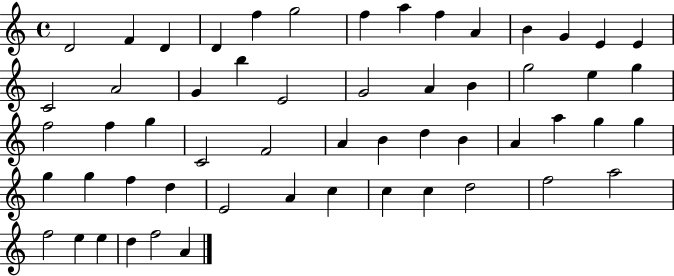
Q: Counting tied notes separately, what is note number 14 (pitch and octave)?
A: E4